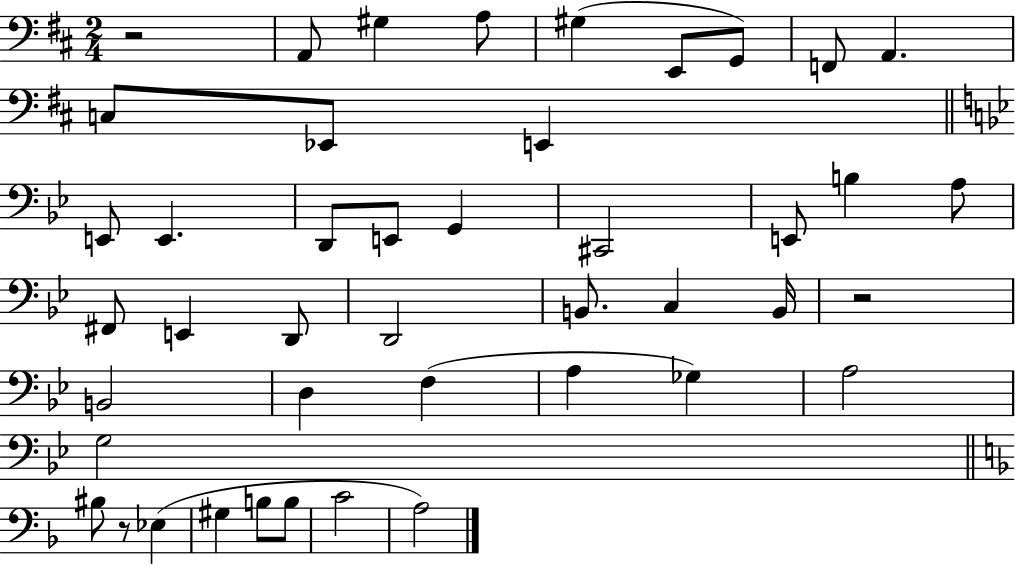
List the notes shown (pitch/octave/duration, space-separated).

R/h A2/e G#3/q A3/e G#3/q E2/e G2/e F2/e A2/q. C3/e Eb2/e E2/q E2/e E2/q. D2/e E2/e G2/q C#2/h E2/e B3/q A3/e F#2/e E2/q D2/e D2/h B2/e. C3/q B2/s R/h B2/h D3/q F3/q A3/q Gb3/q A3/h G3/h B#3/e R/e Eb3/q G#3/q B3/e B3/e C4/h A3/h